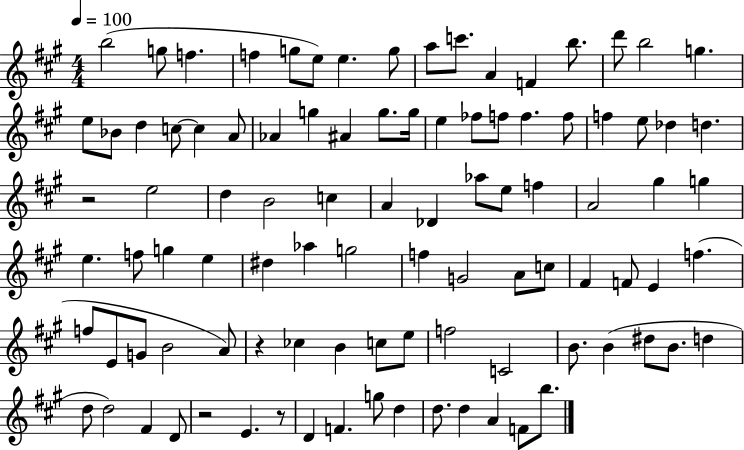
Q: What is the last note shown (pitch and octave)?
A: B5